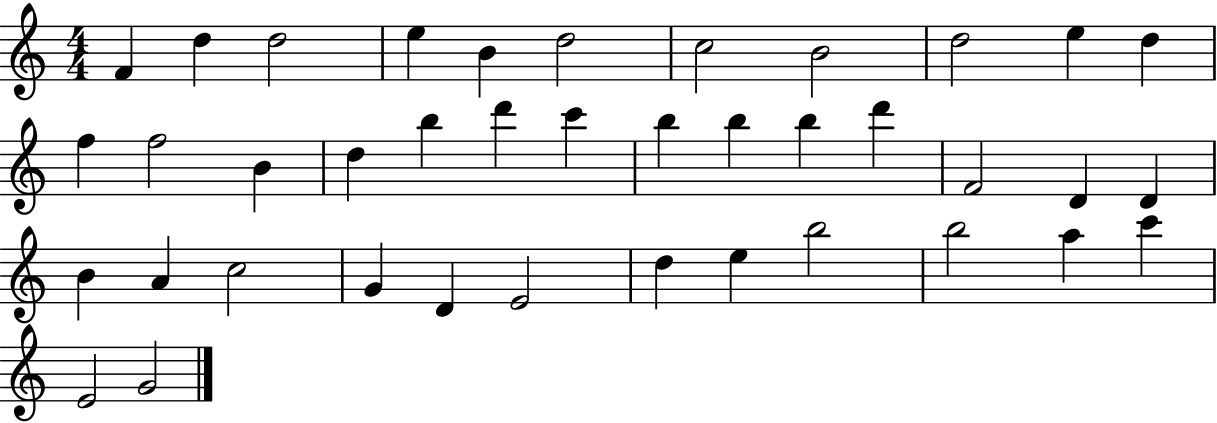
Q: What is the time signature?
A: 4/4